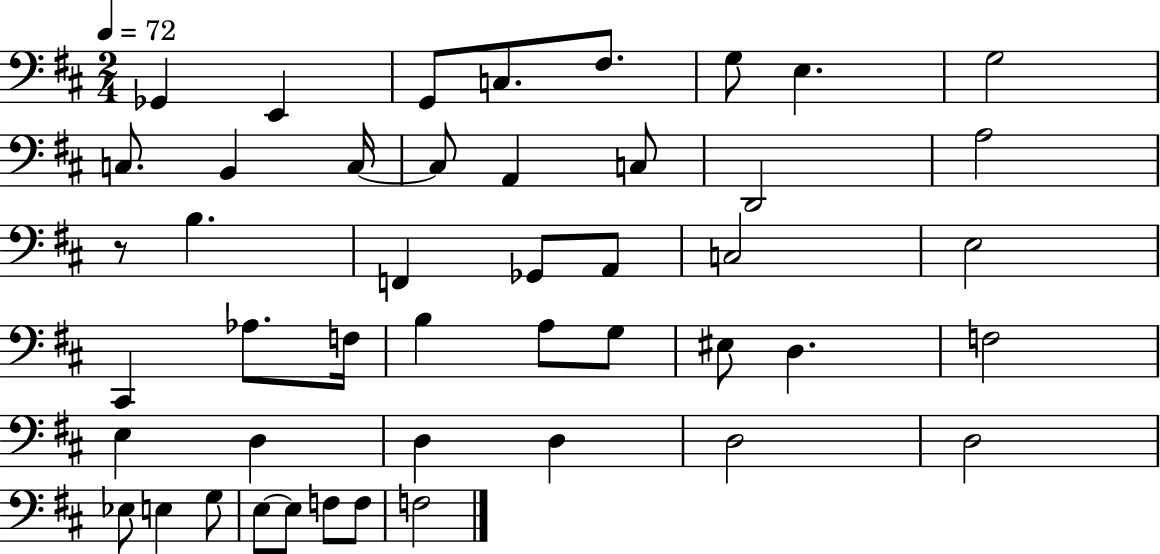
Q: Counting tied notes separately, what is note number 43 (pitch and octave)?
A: F3